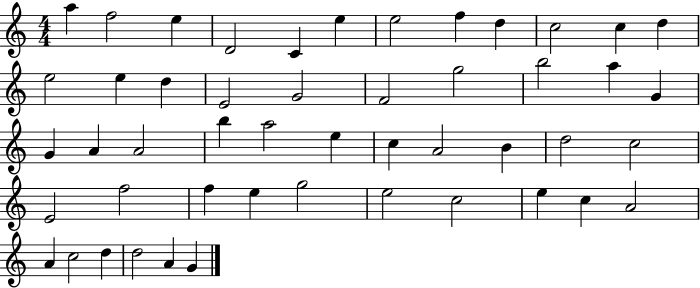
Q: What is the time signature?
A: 4/4